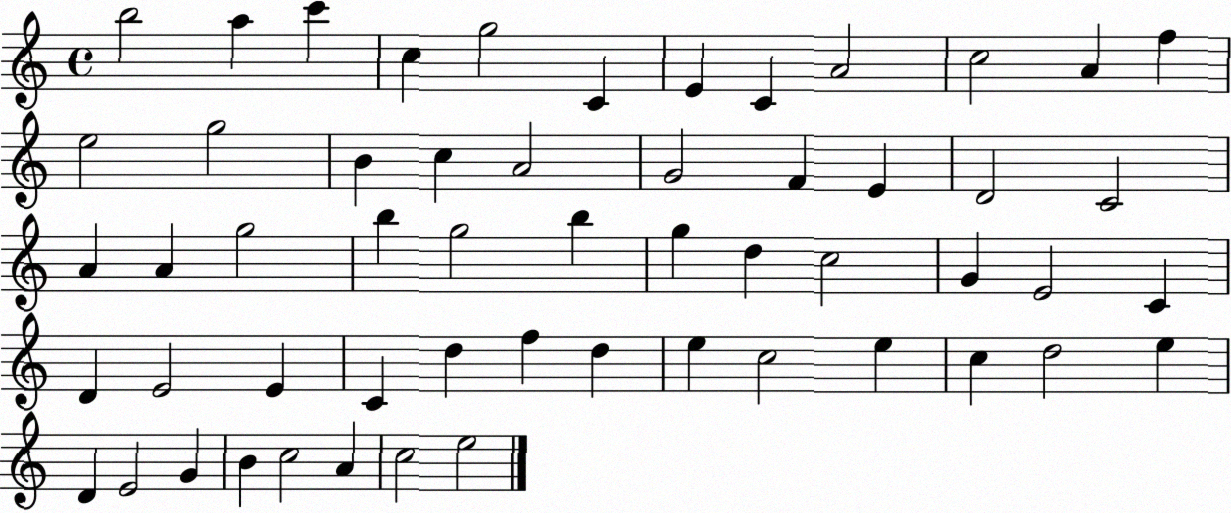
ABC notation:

X:1
T:
M:C
L:1/8
K:C
b4 a2 c'2 | c2 g4 C2 | E2 C2 A4 | c4 A2 f2 |
e4 g4 | B2 c2 A4 | G4 F2 E2 | D4 C4 |
A2 A2 g4 | b2 g4 b2 | g2 d2 c4 | G2 E4 C2 |
D2 E4 E2 | C2 d2 f2 d2 | e2 c4 e2 | c2 d4 e2 |
D2 E4 G2 | B2 c4 A2 | c4 e4 |]